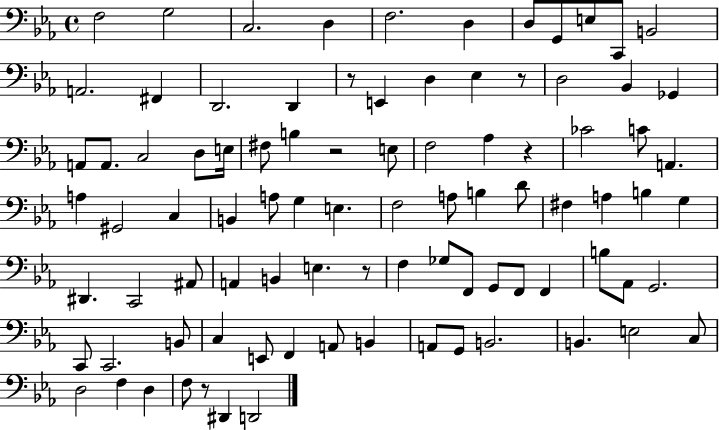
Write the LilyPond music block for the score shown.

{
  \clef bass
  \time 4/4
  \defaultTimeSignature
  \key ees \major
  f2 g2 | c2. d4 | f2. d4 | d8 g,8 e8 c,8 b,2 | \break a,2. fis,4 | d,2. d,4 | r8 e,4 d4 ees4 r8 | d2 bes,4 ges,4 | \break a,8 a,8. c2 d8 e16 | fis8 b4 r2 e8 | f2 aes4 r4 | ces'2 c'8 a,4. | \break a4 gis,2 c4 | b,4 a8 g4 e4. | f2 a8 b4 d'8 | fis4 a4 b4 g4 | \break dis,4. c,2 ais,8 | a,4 b,4 e4. r8 | f4 ges8 f,8 g,8 f,8 f,4 | b8 aes,8 g,2. | \break c,8 c,2. b,8 | c4 e,8 f,4 a,8 b,4 | a,8 g,8 b,2. | b,4. e2 c8 | \break d2 f4 d4 | f8 r8 dis,4 d,2 | \bar "|."
}